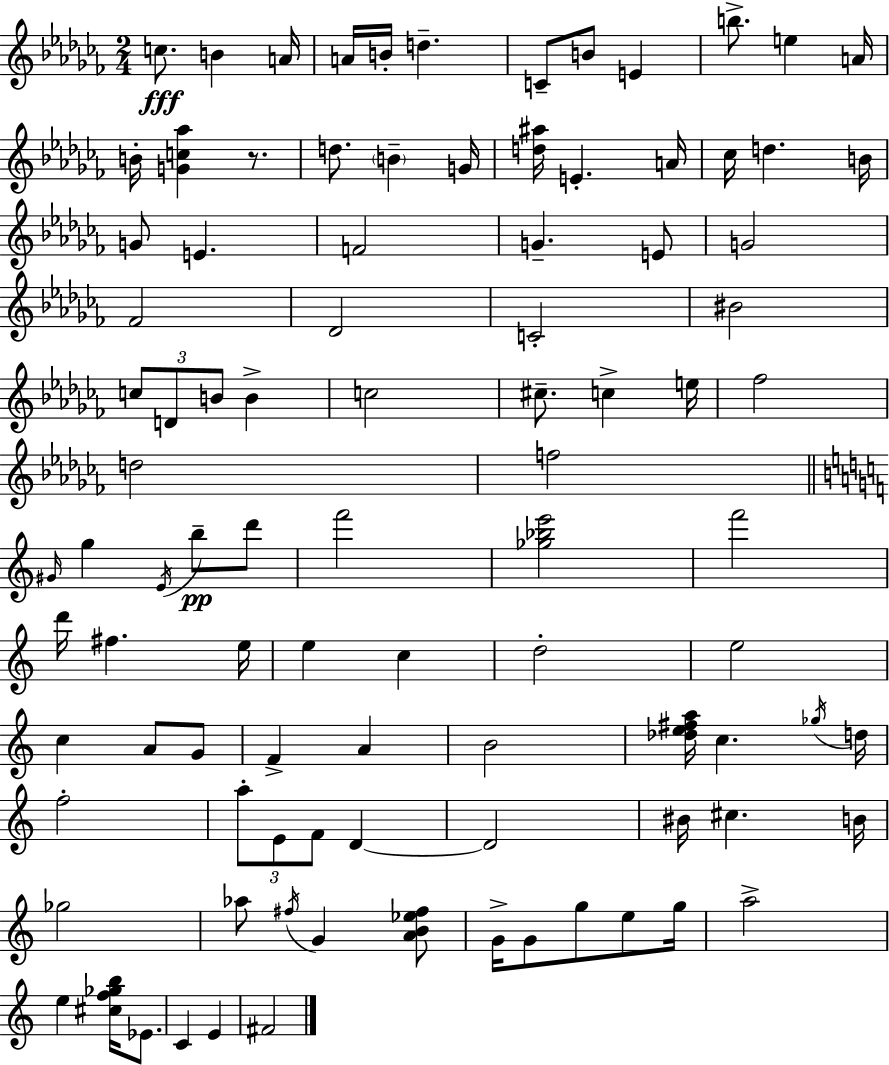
{
  \clef treble
  \numericTimeSignature
  \time 2/4
  \key aes \minor
  c''8.\fff b'4 a'16 | a'16 b'16-. d''4.-- | c'8-- b'8 e'4 | b''8.-> e''4 a'16 | \break b'16-. <g' c'' aes''>4 r8. | d''8. \parenthesize b'4-- g'16 | <d'' ais''>16 e'4.-. a'16 | ces''16 d''4. b'16 | \break g'8 e'4. | f'2 | g'4.-- e'8 | g'2 | \break fes'2 | des'2 | c'2-. | bis'2 | \break \tuplet 3/2 { c''8 d'8 b'8 } b'4-> | c''2 | cis''8.-- c''4-> e''16 | fes''2 | \break d''2 | f''2 | \bar "||" \break \key c \major \grace { gis'16 } g''4 \acciaccatura { e'16 } b''8--\pp d'''8 | f'''2 | <ges'' bes'' e'''>2 | f'''2 | \break d'''16 fis''4. e''16 | e''4 c''4 | d''2-. | e''2 | \break c''4 a'8 g'8 | f'4-> a'4 | b'2 | <des'' e'' fis'' a''>16 c''4. \acciaccatura { ges''16 } d''16 | \break f''2-. | \tuplet 3/2 { a''8-. e'8 f'8 } d'4~ | d'2 | bis'16 cis''4. b'16 | \break ges''2 | aes''8 \acciaccatura { fis''16 } g'4 <a' b' ees'' fis''>8 | g'16-> g'8 g''8 e''8 g''16 | a''2-> | \break e''4 <cis'' f'' ges'' b''>16 ees'8. | c'4 e'4 | fis'2 | \bar "|."
}